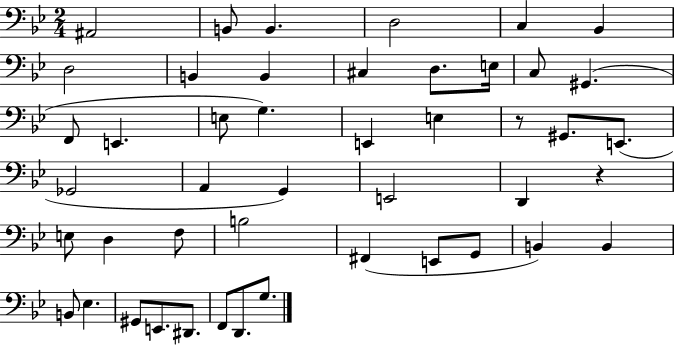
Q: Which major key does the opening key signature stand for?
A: Bb major